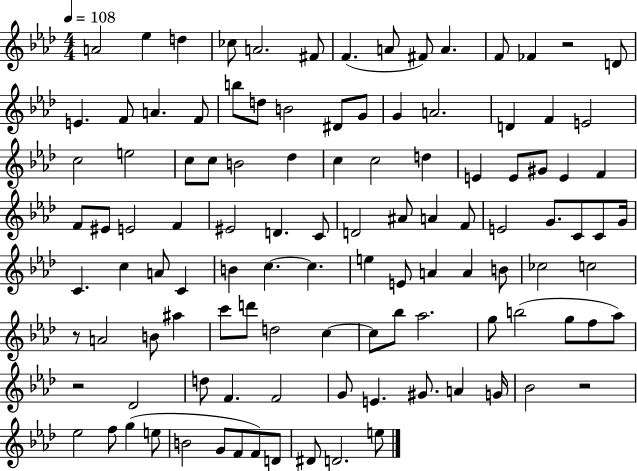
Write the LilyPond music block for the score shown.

{
  \clef treble
  \numericTimeSignature
  \time 4/4
  \key aes \major
  \tempo 4 = 108
  a'2 ees''4 d''4 | ces''8 a'2. fis'8 | f'4.( a'8 fis'8) a'4. | f'8 fes'4 r2 d'8 | \break e'4. f'8 a'4. f'8 | b''8 d''8 b'2 dis'8 g'8 | g'4 a'2. | d'4 f'4 e'2 | \break c''2 e''2 | c''8 c''8 b'2 des''4 | c''4 c''2 d''4 | e'4 e'8 gis'8 e'4 f'4 | \break f'8 eis'8 e'2 f'4 | eis'2 d'4. c'8 | d'2 ais'8 a'4 f'8 | e'2 g'8. c'8 c'8 g'16 | \break c'4. c''4 a'8 c'4 | b'4 c''4.~ c''4. | e''4 e'8 a'4 a'4 b'8 | ces''2 c''2 | \break r8 a'2 b'8 ais''4 | c'''8 d'''8 d''2 c''4~ | c''8 bes''8 aes''2. | g''8 b''2( g''8 f''8 aes''8) | \break r2 des'2 | d''8 f'4. f'2 | g'8 e'4. gis'8. a'4 g'16 | bes'2 r2 | \break ees''2 f''8 g''4( e''8 | b'2 g'8 f'8 f'8) d'8 | dis'8 d'2. e''8 | \bar "|."
}